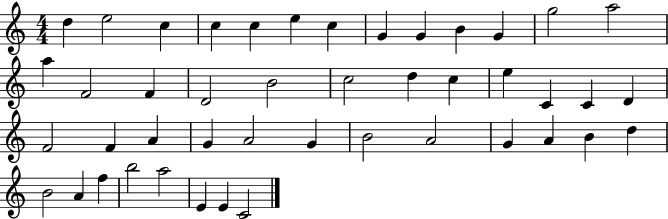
X:1
T:
M:4/4
L:1/8
K:C
d2 e4 c2 | c2 c2 e2 c2 | G2 G2 B2 G2 | g4 a4 |
a2 F4 F2 | D4 B4 | c4 d2 c2 | e2 C2 C2 D2 |
F4 F2 A2 | G2 A4 G2 | B4 A4 | G2 A2 B2 d2 |
B4 A2 f2 | b4 a4 | E2 E2 C4 |]